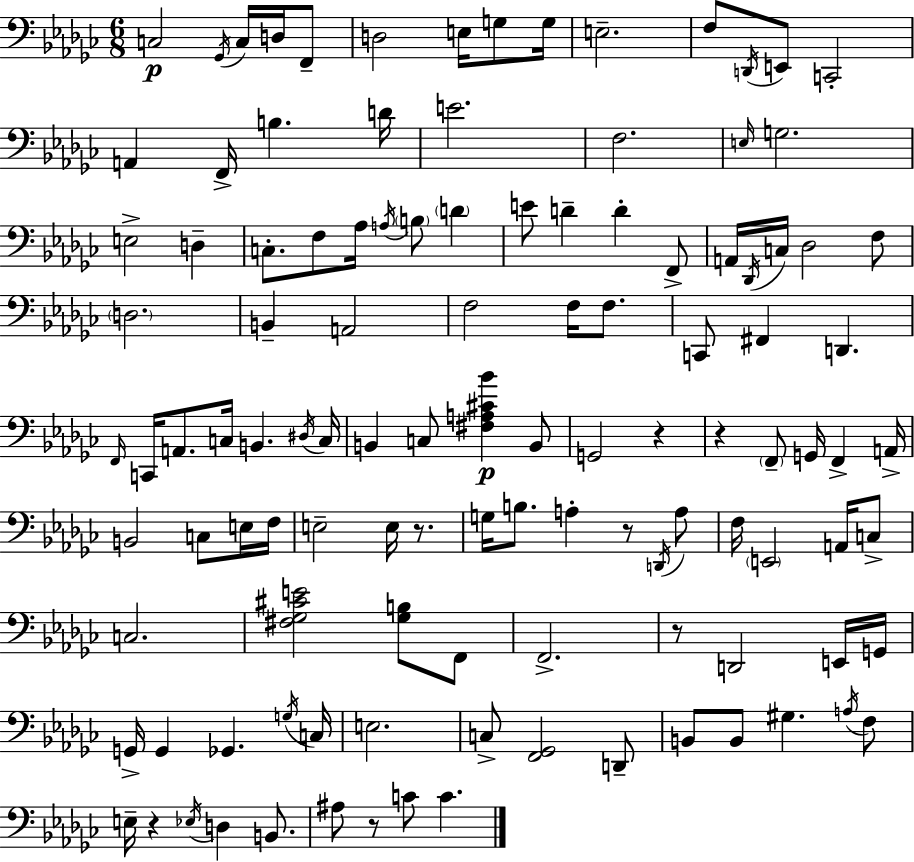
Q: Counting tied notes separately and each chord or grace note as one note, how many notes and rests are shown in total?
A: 115